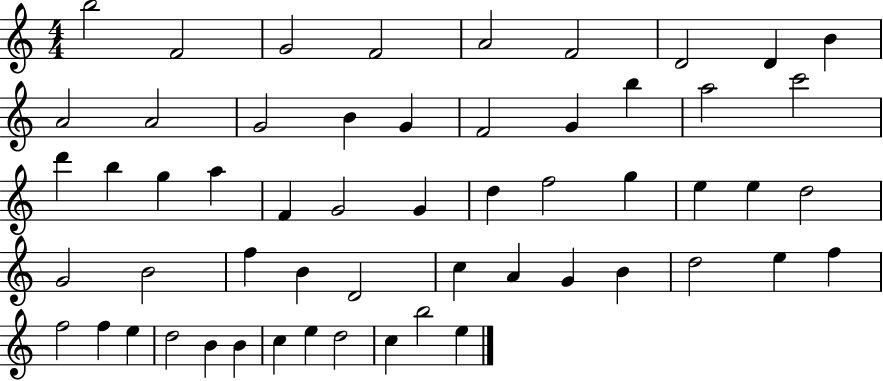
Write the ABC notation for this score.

X:1
T:
M:4/4
L:1/8
K:C
b4 F4 | G4 F4 | A4 F4 | D4 D2 B2 |
A4 A4 | G4 B2 G2 | F4 G2 b2 | a4 c'4 |
d'2 b2 g2 a2 | F2 G4 G2 | d2 f4 g2 | e2 e2 d4 |
G4 B4 | f2 B2 D4 | c2 A2 G2 B2 | d4 e2 f2 |
f4 f2 e2 | d4 B2 B2 | c2 e2 d4 | c2 b4 e2 |]